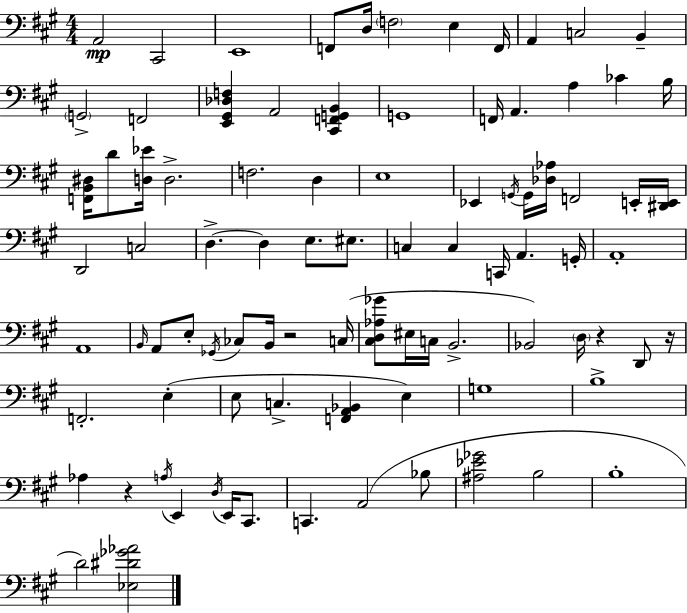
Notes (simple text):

A2/h C#2/h E2/w F2/e D3/s F3/h E3/q F2/s A2/q C3/h B2/q G2/h F2/h [E2,G#2,Db3,F3]/q A2/h [C#2,F2,G2,B2]/q G2/w F2/s A2/q. A3/q Cb4/q B3/s [F2,B2,D#3]/s D4/e [D3,Eb4]/s D3/h. F3/h. D3/q E3/w Eb2/q {G2/s} G2/s [Db3,Ab3]/s F2/h E2/s [D#2,E2]/s D2/h C3/h D3/q. D3/q E3/e. E#3/e. C3/q C3/q C2/s A2/q. G2/s A2/w A2/w {B2/s} A2/e E3/e {Gb2/s} Cb3/e B2/s R/h C3/s [C#3,D3,Ab3,Gb4]/e E#3/s C3/s B2/h. Bb2/h D3/s R/q D2/e R/s F2/h. E3/q E3/e C3/q. [F2,A2,Bb2]/q E3/q G3/w B3/w Ab3/q R/q {A3/s} E2/q {D3/s} E2/s C#2/e. C2/q. A2/h Bb3/e [A#3,Eb4,Gb4]/h B3/h B3/w D4/h [Eb3,D#4,Gb4,Ab4]/h